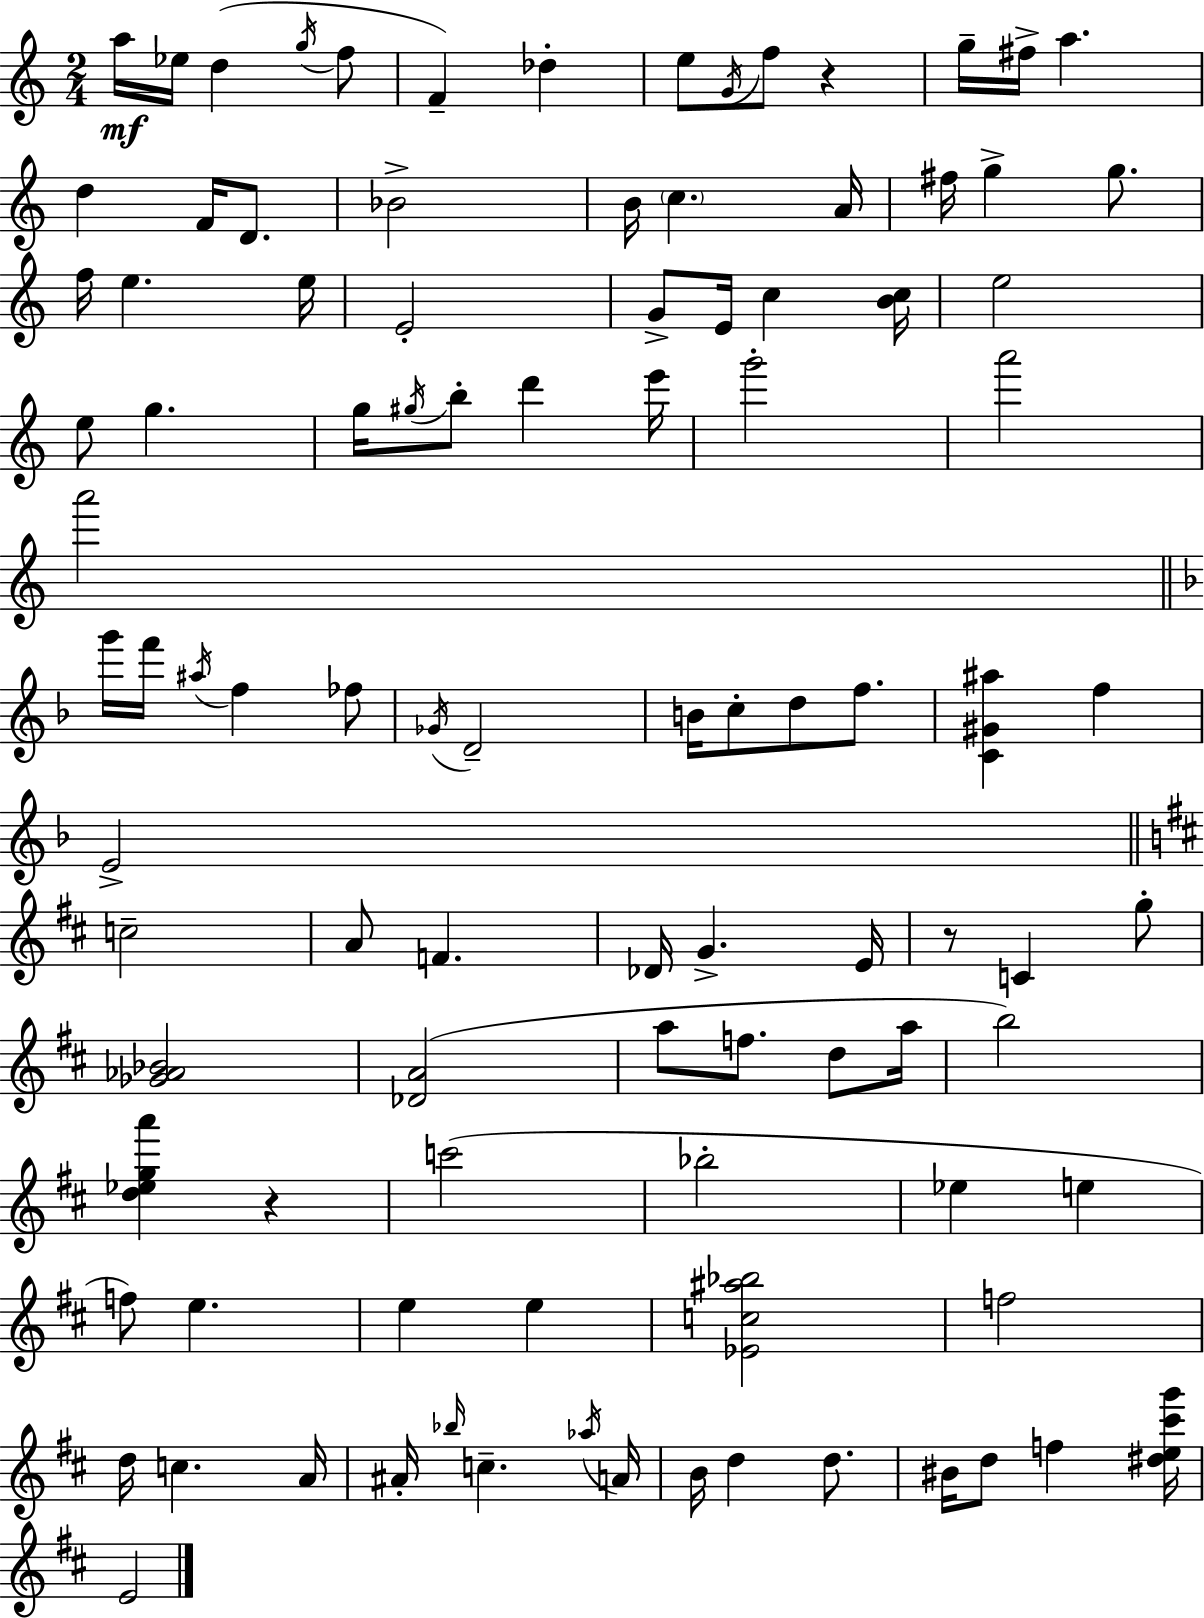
X:1
T:
M:2/4
L:1/8
K:C
!mf!a/2 _e/2 (d2 {/g/2} f | !tenuto!F2) ._d2 | e {/G/2} f z2 | !tenuto!g/2 !accent!^f/2 a3 |
d2 F/2 D3/2 | !accent!_B4 | B/2 c3 A/2 | ^f/2 !accent!g2 g3/2 |
f/2 e3 e/2 | .E4 | !accent!G E/2 c2 [Bc]/2 | e4 |
e g3 | g/2 {/^g/2} .b d'2 e'/2 | .g'4 | a'4 |
a'4 ||
K:Dm
g'/2 f'/2 {/^a/2} f2 _f | {/_G/2} !tenuto!D4 | =B/2 .c d f3/2 | [C^G^a]2 f2 |
!accent!E4 ||
K:D
!tenuto!=c4 | A =F3 | _D/2 !accent!G3 E/2 | z =C2 .g |
[_G_A_B]4 | ([_DA]4 | a =f3/2 d a/2 | b4) |
[d_ega']2 z2 | (=c'4 | ._b4 | _e2 =e2 |
=f) e3 | e2 e2 | [_E=c^a_b]4 | =f4 |
d/2 =c3 A/2 | .^A/2 {_b/2} !tenuto!=c3 {/_a/2} =A/2 | B/2 d2 d3/2 | ^B/2 d =f2 [^dec'g']/2 |
E4 |]